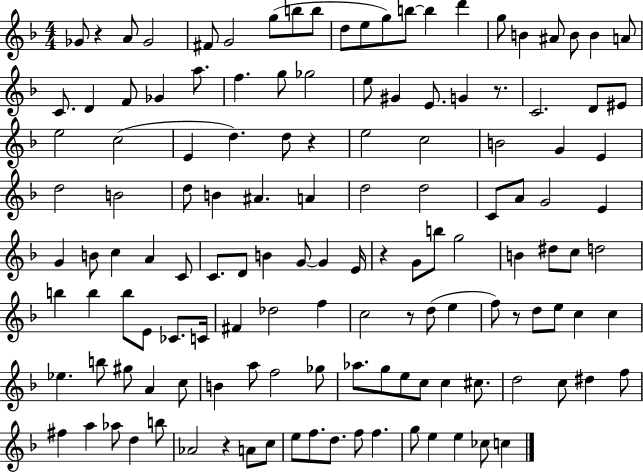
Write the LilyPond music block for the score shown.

{
  \clef treble
  \numericTimeSignature
  \time 4/4
  \key f \major
  ges'8 r4 a'8 ges'2 | fis'8 g'2 g''8( b''8 b''8 | d''8 e''8 g''8) b''8~ b''4 d'''4 | g''8 b'4 ais'8 b'8 b'4 a'8 | \break c'8. d'4 f'8 ges'4 a''8. | f''4. g''8 ges''2 | e''8 gis'4 e'8. g'4 r8. | c'2. d'8 eis'8 | \break e''2 c''2( | e'4 d''4.) d''8 r4 | e''2 c''2 | b'2 g'4 e'4 | \break d''2 b'2 | d''8 b'4 ais'4. a'4 | d''2 d''2 | c'8 a'8 g'2 e'4 | \break g'4 b'8 c''4 a'4 c'8 | c'8. d'8 b'4 g'8~ g'4 e'16 | r4 g'8 b''8 g''2 | b'4 dis''8 c''8 d''2 | \break b''4 b''4 b''8 e'8 ces'8. c'16 | fis'4 des''2 f''4 | c''2 r8 d''8( e''4 | f''8) r8 d''8 e''8 c''4 c''4 | \break ees''4. b''8 gis''8 a'4 c''8 | b'4 a''8 f''2 ges''8 | aes''8. g''8 e''8 c''8 c''4 cis''8. | d''2 c''8 dis''4 f''8 | \break fis''4 a''4 aes''8 d''4 b''8 | aes'2 r4 a'8 c''8 | e''8 f''8. d''8. f''8 f''4. | g''8 e''4 e''4 ces''8 c''4 | \break \bar "|."
}